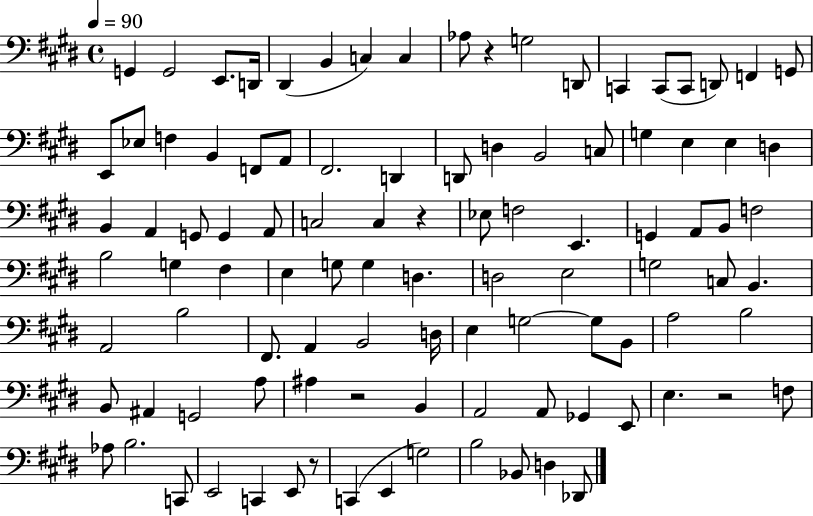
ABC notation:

X:1
T:
M:C
L:1/8
Q:1/4=90
K:E clef=bass
=G,,2 =G,,4 E,,3/2 =D,,/2 | (D,,2 B,,2 =C,2) =C,2 | _A, z2 =G,4 =D,, | =C,,2 (=C,, =C,, =D,,) =F,,2 =G,, |
E,, _E, =F,2 B,,2 =F,, A,, | F,,6 =D,,2 | =D,, =D,2 B,,4 =C, | =G,2 E,2 E,2 =D,2 |
B,,2 A,,2 =G,, =G,,2 A,, | =C,4 =C,2 z2 | _E, =F,4 =E,,3 | =G,,2 A,, B,, =F,4 |
B,4 =G,2 F,2 | E,2 =G, =G,2 =D,3 | =D,4 E,4 | =G,4 =C, B,,3 |
A,,4 B,4 | F,,3/2 A,,2 B,,4 =D,/2 | E,2 =G,4- =G, B,, | A,4 B,4 |
B,, ^A,,2 =G,,4 =A, | ^A,2 z4 B,,2 | A,,4 A,, _G,,2 E,, | E,3 z4 =F, |
_A, B,6 =C,, | E,,4 =C,,2 E,, z | (=C,,2 E,,2 =G,4) | B,4 _B,, =D,2 _D,, |]